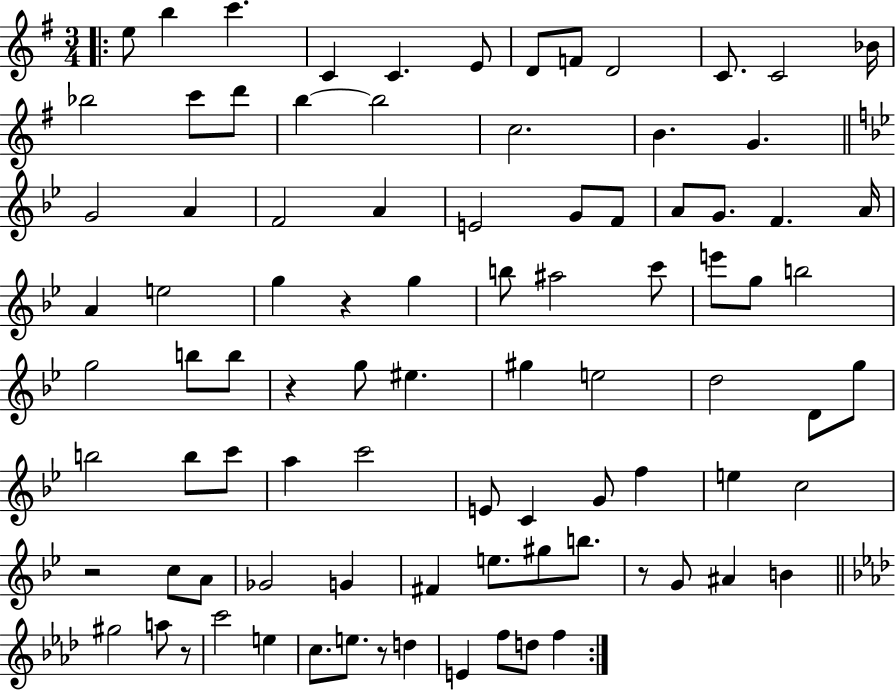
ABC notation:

X:1
T:
M:3/4
L:1/8
K:G
|: e b2 c'3 | C2 C3 E | D =F D4 | C3/2 C4 _B/2 |
_b4 c' d' | b2- b4 | c6 | B3 G3 ||
K:Gm
G4 A2 | F4 A2 | =E4 G F | A G3/2 F3 A/2 |
A2 =e4 | g2 z2 g2 | =b ^a4 c' | =e' g =b4 |
g4 =b =b | z2 g ^e3 | ^g2 =e4 | d4 D g |
=b4 =b c' | a2 c'4 | =E C2 G f2 | =e2 c4 |
z4 c A | _G4 =G2 | ^F2 =e3/2 ^g =b3/2 | z G ^A2 =B2 ||
K:Fm
^g4 =a z | c'4 =e2 | c3/2 =e3/2 z =d2 | =E2 f =d f2 :|